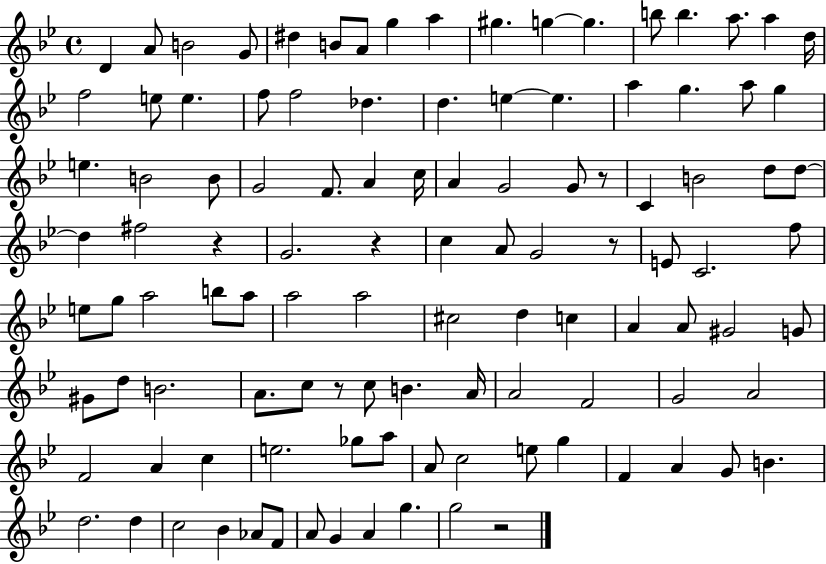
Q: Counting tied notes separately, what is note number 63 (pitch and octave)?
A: C5